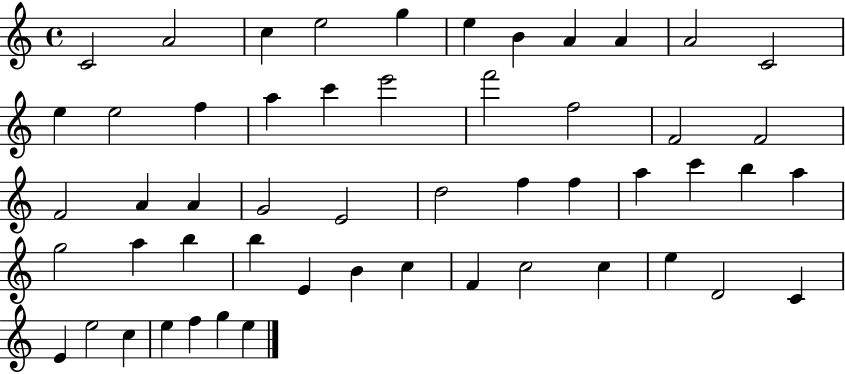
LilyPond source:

{
  \clef treble
  \time 4/4
  \defaultTimeSignature
  \key c \major
  c'2 a'2 | c''4 e''2 g''4 | e''4 b'4 a'4 a'4 | a'2 c'2 | \break e''4 e''2 f''4 | a''4 c'''4 e'''2 | f'''2 f''2 | f'2 f'2 | \break f'2 a'4 a'4 | g'2 e'2 | d''2 f''4 f''4 | a''4 c'''4 b''4 a''4 | \break g''2 a''4 b''4 | b''4 e'4 b'4 c''4 | f'4 c''2 c''4 | e''4 d'2 c'4 | \break e'4 e''2 c''4 | e''4 f''4 g''4 e''4 | \bar "|."
}